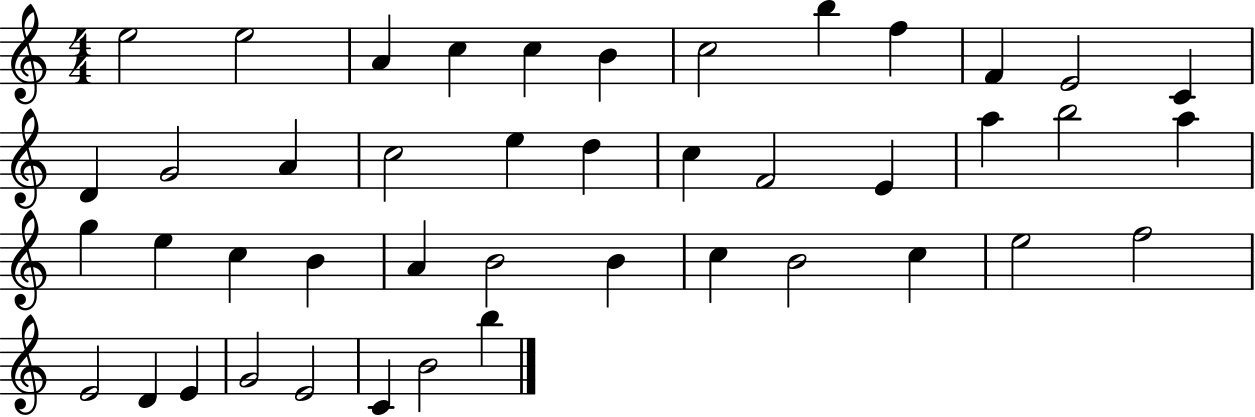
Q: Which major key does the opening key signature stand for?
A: C major